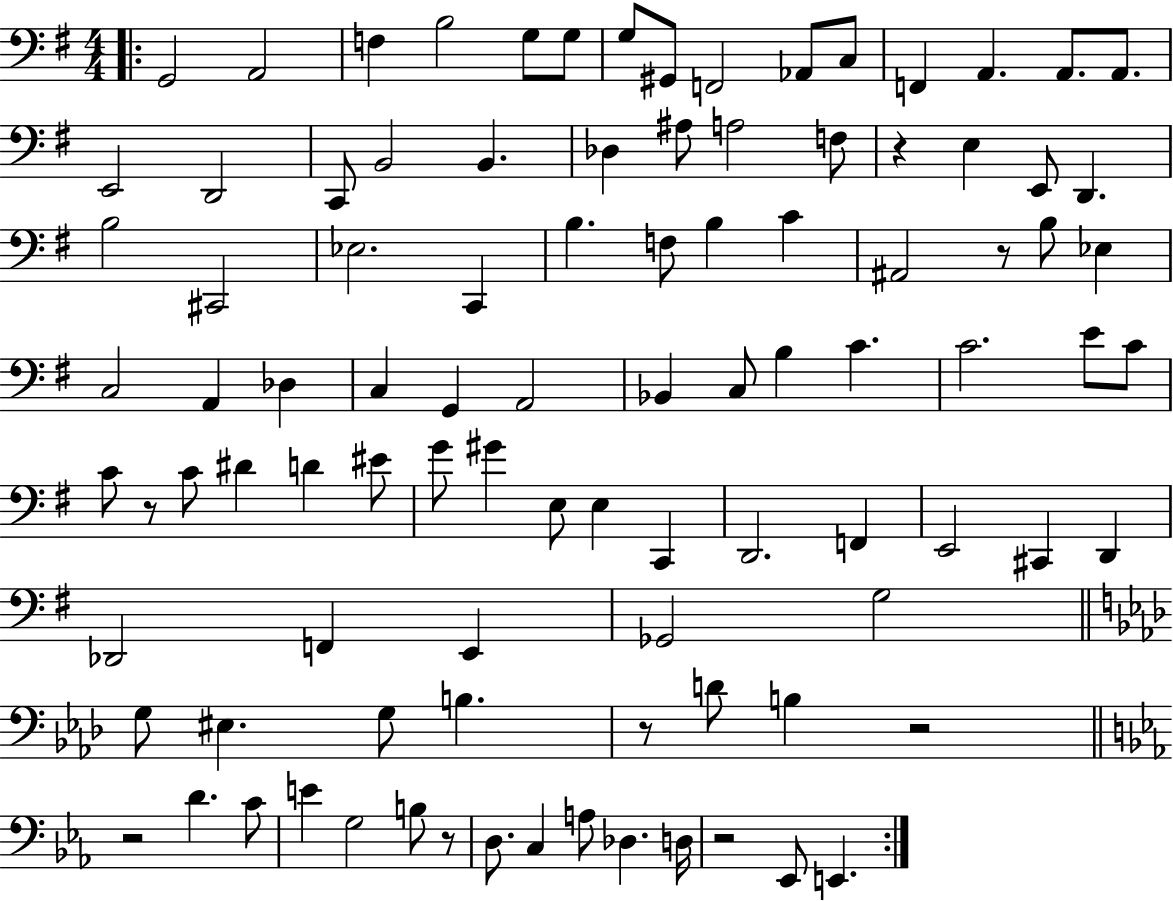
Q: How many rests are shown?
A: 8